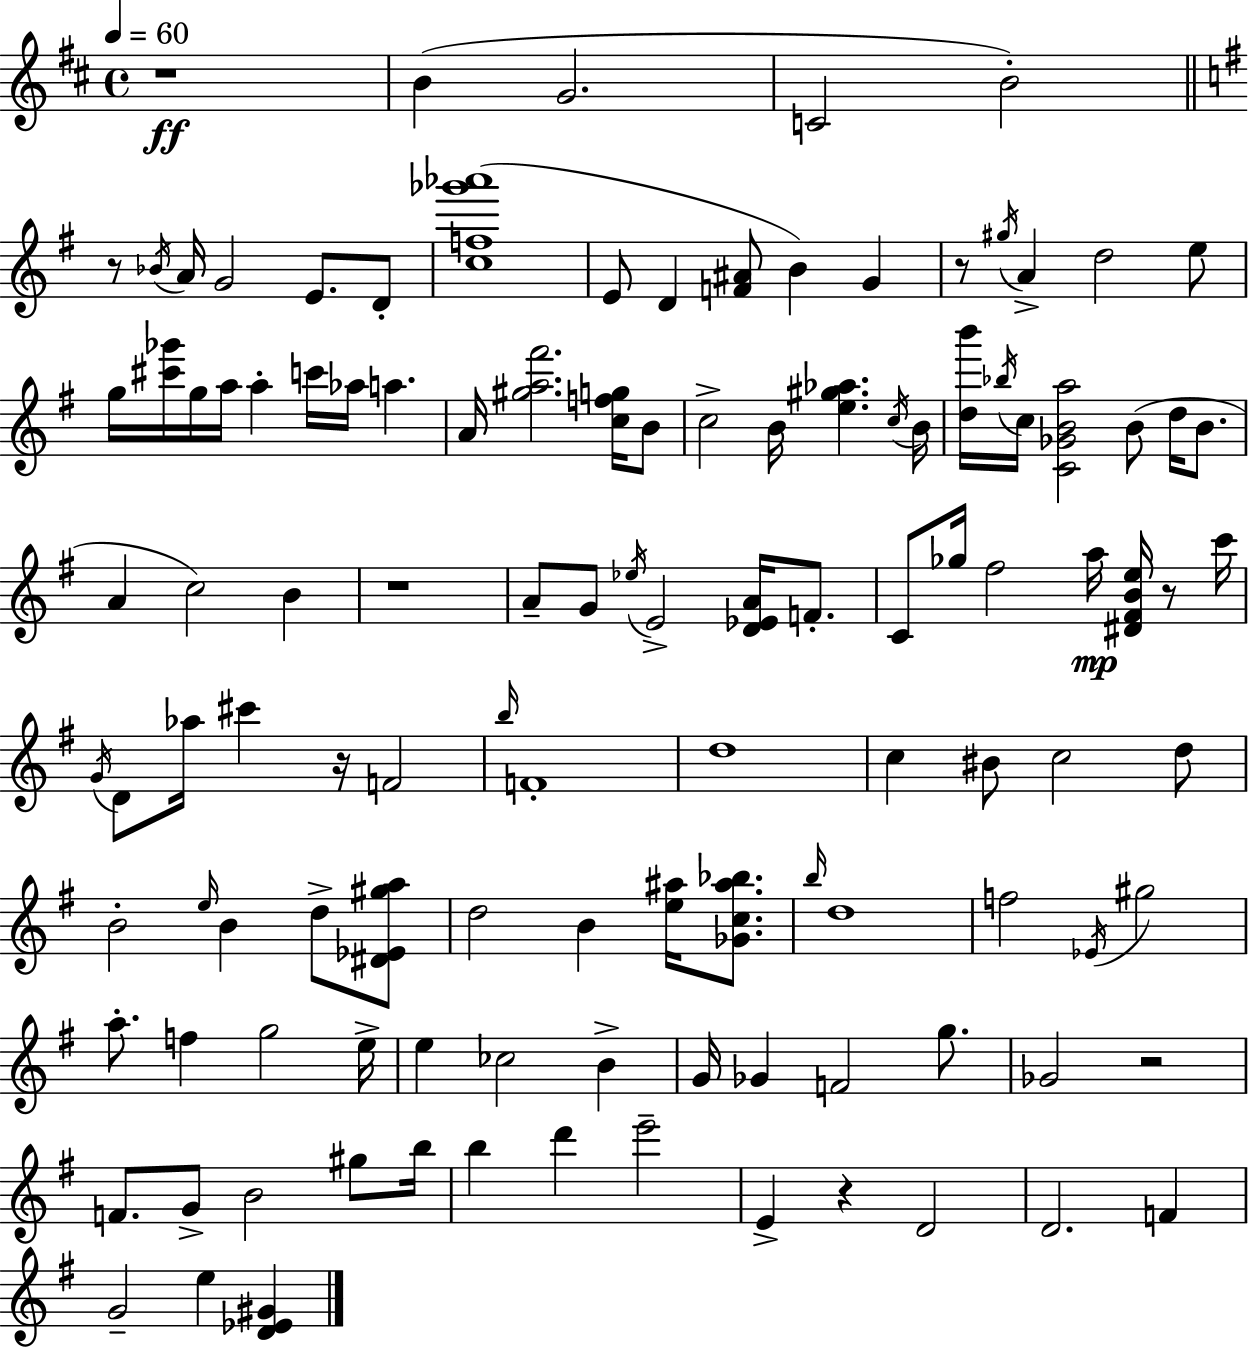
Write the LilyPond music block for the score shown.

{
  \clef treble
  \time 4/4
  \defaultTimeSignature
  \key d \major
  \tempo 4 = 60
  r1\ff | b'4( g'2. | c'2 b'2-.) | \bar "||" \break \key g \major r8 \acciaccatura { bes'16 } a'16 g'2 e'8. d'8-. | <c'' f'' ges''' aes'''>1( | e'8 d'4 <f' ais'>8 b'4) g'4 | r8 \acciaccatura { gis''16 } a'4-> d''2 e''8 | \break g''16 <cis''' ges'''>16 g''16 a''16 a''4-. c'''16 aes''16 a''4. | a'16 <gis'' a'' fis'''>2. <c'' f'' g''>16 b'8 | c''2-> b'16 <e'' gis'' aes''>4. \acciaccatura { c''16 } b'16 | <d'' b'''>16 \acciaccatura { bes''16 } c''16 <c' ges' b' a''>2 b'8( d''16 b'8. | \break a'4 c''2) b'4 | r1 | a'8-- g'8 \acciaccatura { ees''16 } e'2-> <d' ees' a'>16 f'8.-. | c'8 ges''16 fis''2 a''16\mp <dis' fis' b' e''>16 r8 c'''16 | \break \acciaccatura { g'16 } d'8 aes''16 cis'''4 r16 f'2 | \grace { b''16 } f'1-. | d''1 | c''4 bis'8 c''2 d''8 | \break b'2-. \grace { e''16 } b'4 d''8-> <dis' ees' gis'' a''>8 | d''2 b'4 <e'' ais''>16 <ges' c'' ais'' bes''>8. | \grace { b''16 } d''1 | f''2 \acciaccatura { ees'16 } gis''2 | \break a''8.-. f''4 g''2 e''16-> | e''4 ces''2 b'4-> | g'16 ges'4 f'2 g''8. | ges'2 r2 | \break f'8. g'8-> b'2 gis''8 b''16 | b''4 d'''4 e'''2-- | e'4-> r4 d'2 | d'2. f'4 | \break g'2-- e''4 <d' ees' gis'>4 | \bar "|."
}